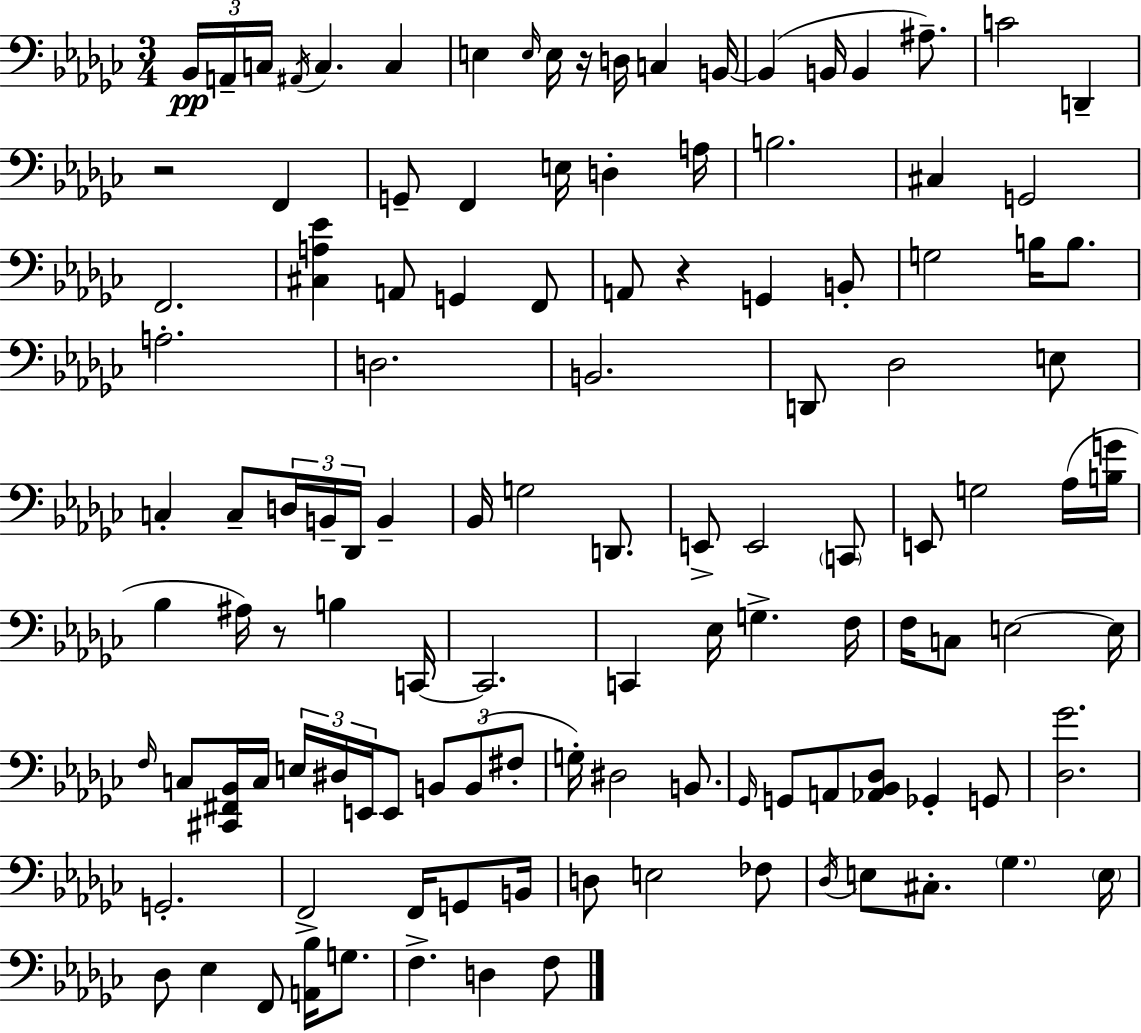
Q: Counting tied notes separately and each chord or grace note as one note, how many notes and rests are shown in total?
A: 119